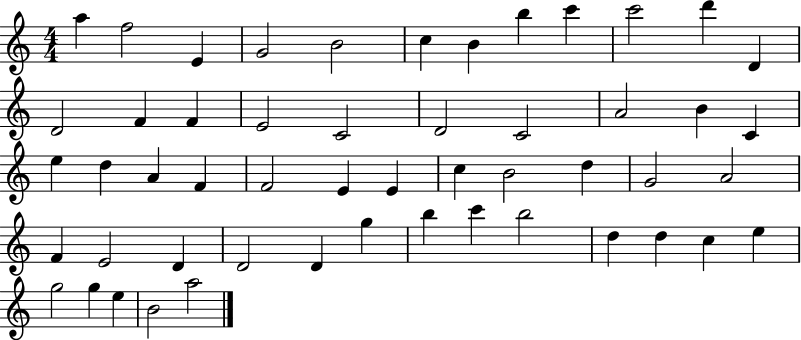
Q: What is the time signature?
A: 4/4